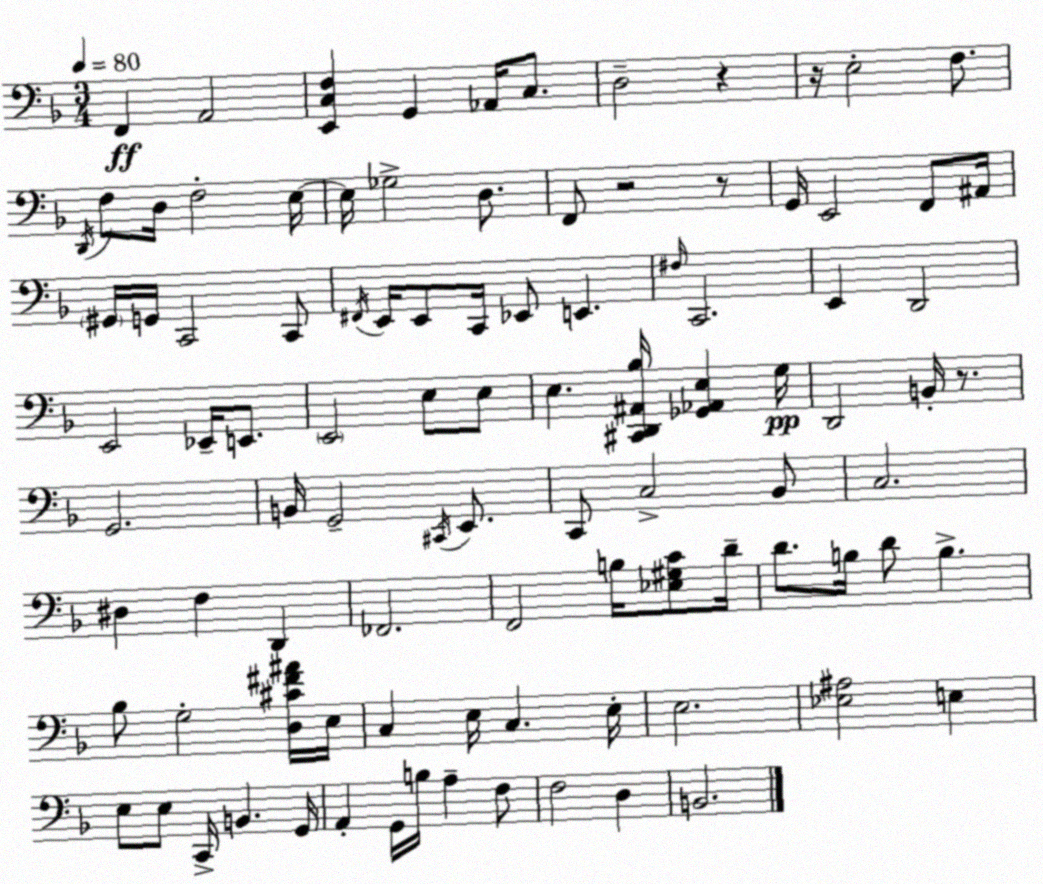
X:1
T:
M:3/4
L:1/8
Q:1/4=80
K:Dm clef=bass
!ff!F,,2 A,,4 | [E,,C,F,]2 G,,2 _A,,/2 C,3/2 | !tenuto!D,4 z2 | z/2 .E,4 F,3/2 |
{/D,,/2} F, D,/2 .F,4 E,/2- | E,/2 !accent!_G,4 D,3/2 | F,, z4 z | G,,/2 E,,4 F,, ^A,,/2 |
^G,,/2 =G,,/2 C,,4 C,, | {/^F,,/2} E,,/2 E,, C,,/2 _E,, =E,,3 | {^F,/2} C,,6 | E,,2 D,,4 |
E,,4 !tenuto!_E,,/2 =E,,3/2 | E,,4 E, E, | E,3 [^C,,D,,^A,,B,]/2 [_G,,_A,,E,]2 !pp!=G,/2 | D,,4 .=B,,/2 z3/2 |
G,,6 | =B,,/2 !tenuto!G,,4 {/^C,,/2} E,,3/2 | C,, !accent!C,4 B,, | C,6 |
^D,2 F,2 =D,,2 | _F,,6 | F,,4 =B,/2 [_E,^G,C] !tenuto!D/2 | D3/2 =B,/2 D !accent!=B,3 |
B, .G,4 [D,^C^F^A]/2 E,/2 | C,2 E,/2 C,3 .E,/2 | E,6 | [_E,^A,]4 =E,2 |
E, E, !accent!C,,/2 =B,,3 G,,/2 | .A,,2 G,,/2 =B,/2 !tenuto!A,2 F, | F,4 D,2 | =B,,6 |]